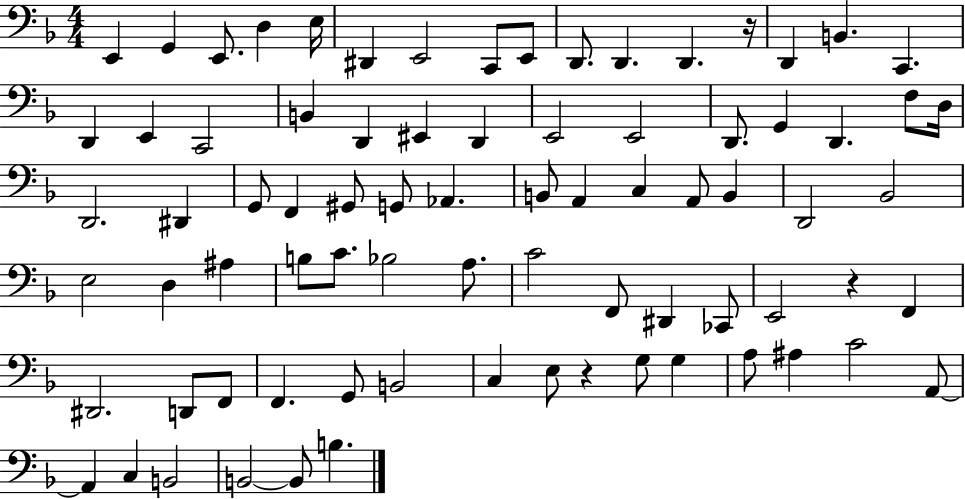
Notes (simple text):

E2/q G2/q E2/e. D3/q E3/s D#2/q E2/h C2/e E2/e D2/e. D2/q. D2/q. R/s D2/q B2/q. C2/q. D2/q E2/q C2/h B2/q D2/q E#2/q D2/q E2/h E2/h D2/e. G2/q D2/q. F3/e D3/s D2/h. D#2/q G2/e F2/q G#2/e G2/e Ab2/q. B2/e A2/q C3/q A2/e B2/q D2/h Bb2/h E3/h D3/q A#3/q B3/e C4/e. Bb3/h A3/e. C4/h F2/e D#2/q Cb2/e E2/h R/q F2/q D#2/h. D2/e F2/e F2/q. G2/e B2/h C3/q E3/e R/q G3/e G3/q A3/e A#3/q C4/h A2/e A2/q C3/q B2/h B2/h B2/e B3/q.